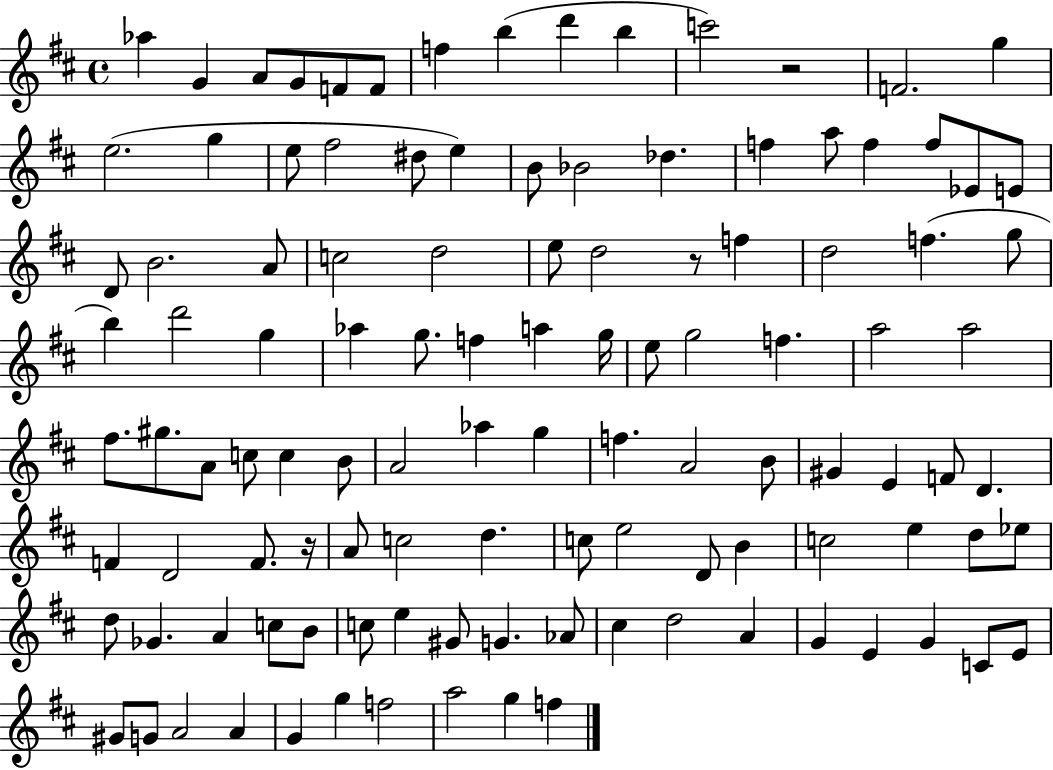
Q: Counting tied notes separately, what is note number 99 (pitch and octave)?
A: C4